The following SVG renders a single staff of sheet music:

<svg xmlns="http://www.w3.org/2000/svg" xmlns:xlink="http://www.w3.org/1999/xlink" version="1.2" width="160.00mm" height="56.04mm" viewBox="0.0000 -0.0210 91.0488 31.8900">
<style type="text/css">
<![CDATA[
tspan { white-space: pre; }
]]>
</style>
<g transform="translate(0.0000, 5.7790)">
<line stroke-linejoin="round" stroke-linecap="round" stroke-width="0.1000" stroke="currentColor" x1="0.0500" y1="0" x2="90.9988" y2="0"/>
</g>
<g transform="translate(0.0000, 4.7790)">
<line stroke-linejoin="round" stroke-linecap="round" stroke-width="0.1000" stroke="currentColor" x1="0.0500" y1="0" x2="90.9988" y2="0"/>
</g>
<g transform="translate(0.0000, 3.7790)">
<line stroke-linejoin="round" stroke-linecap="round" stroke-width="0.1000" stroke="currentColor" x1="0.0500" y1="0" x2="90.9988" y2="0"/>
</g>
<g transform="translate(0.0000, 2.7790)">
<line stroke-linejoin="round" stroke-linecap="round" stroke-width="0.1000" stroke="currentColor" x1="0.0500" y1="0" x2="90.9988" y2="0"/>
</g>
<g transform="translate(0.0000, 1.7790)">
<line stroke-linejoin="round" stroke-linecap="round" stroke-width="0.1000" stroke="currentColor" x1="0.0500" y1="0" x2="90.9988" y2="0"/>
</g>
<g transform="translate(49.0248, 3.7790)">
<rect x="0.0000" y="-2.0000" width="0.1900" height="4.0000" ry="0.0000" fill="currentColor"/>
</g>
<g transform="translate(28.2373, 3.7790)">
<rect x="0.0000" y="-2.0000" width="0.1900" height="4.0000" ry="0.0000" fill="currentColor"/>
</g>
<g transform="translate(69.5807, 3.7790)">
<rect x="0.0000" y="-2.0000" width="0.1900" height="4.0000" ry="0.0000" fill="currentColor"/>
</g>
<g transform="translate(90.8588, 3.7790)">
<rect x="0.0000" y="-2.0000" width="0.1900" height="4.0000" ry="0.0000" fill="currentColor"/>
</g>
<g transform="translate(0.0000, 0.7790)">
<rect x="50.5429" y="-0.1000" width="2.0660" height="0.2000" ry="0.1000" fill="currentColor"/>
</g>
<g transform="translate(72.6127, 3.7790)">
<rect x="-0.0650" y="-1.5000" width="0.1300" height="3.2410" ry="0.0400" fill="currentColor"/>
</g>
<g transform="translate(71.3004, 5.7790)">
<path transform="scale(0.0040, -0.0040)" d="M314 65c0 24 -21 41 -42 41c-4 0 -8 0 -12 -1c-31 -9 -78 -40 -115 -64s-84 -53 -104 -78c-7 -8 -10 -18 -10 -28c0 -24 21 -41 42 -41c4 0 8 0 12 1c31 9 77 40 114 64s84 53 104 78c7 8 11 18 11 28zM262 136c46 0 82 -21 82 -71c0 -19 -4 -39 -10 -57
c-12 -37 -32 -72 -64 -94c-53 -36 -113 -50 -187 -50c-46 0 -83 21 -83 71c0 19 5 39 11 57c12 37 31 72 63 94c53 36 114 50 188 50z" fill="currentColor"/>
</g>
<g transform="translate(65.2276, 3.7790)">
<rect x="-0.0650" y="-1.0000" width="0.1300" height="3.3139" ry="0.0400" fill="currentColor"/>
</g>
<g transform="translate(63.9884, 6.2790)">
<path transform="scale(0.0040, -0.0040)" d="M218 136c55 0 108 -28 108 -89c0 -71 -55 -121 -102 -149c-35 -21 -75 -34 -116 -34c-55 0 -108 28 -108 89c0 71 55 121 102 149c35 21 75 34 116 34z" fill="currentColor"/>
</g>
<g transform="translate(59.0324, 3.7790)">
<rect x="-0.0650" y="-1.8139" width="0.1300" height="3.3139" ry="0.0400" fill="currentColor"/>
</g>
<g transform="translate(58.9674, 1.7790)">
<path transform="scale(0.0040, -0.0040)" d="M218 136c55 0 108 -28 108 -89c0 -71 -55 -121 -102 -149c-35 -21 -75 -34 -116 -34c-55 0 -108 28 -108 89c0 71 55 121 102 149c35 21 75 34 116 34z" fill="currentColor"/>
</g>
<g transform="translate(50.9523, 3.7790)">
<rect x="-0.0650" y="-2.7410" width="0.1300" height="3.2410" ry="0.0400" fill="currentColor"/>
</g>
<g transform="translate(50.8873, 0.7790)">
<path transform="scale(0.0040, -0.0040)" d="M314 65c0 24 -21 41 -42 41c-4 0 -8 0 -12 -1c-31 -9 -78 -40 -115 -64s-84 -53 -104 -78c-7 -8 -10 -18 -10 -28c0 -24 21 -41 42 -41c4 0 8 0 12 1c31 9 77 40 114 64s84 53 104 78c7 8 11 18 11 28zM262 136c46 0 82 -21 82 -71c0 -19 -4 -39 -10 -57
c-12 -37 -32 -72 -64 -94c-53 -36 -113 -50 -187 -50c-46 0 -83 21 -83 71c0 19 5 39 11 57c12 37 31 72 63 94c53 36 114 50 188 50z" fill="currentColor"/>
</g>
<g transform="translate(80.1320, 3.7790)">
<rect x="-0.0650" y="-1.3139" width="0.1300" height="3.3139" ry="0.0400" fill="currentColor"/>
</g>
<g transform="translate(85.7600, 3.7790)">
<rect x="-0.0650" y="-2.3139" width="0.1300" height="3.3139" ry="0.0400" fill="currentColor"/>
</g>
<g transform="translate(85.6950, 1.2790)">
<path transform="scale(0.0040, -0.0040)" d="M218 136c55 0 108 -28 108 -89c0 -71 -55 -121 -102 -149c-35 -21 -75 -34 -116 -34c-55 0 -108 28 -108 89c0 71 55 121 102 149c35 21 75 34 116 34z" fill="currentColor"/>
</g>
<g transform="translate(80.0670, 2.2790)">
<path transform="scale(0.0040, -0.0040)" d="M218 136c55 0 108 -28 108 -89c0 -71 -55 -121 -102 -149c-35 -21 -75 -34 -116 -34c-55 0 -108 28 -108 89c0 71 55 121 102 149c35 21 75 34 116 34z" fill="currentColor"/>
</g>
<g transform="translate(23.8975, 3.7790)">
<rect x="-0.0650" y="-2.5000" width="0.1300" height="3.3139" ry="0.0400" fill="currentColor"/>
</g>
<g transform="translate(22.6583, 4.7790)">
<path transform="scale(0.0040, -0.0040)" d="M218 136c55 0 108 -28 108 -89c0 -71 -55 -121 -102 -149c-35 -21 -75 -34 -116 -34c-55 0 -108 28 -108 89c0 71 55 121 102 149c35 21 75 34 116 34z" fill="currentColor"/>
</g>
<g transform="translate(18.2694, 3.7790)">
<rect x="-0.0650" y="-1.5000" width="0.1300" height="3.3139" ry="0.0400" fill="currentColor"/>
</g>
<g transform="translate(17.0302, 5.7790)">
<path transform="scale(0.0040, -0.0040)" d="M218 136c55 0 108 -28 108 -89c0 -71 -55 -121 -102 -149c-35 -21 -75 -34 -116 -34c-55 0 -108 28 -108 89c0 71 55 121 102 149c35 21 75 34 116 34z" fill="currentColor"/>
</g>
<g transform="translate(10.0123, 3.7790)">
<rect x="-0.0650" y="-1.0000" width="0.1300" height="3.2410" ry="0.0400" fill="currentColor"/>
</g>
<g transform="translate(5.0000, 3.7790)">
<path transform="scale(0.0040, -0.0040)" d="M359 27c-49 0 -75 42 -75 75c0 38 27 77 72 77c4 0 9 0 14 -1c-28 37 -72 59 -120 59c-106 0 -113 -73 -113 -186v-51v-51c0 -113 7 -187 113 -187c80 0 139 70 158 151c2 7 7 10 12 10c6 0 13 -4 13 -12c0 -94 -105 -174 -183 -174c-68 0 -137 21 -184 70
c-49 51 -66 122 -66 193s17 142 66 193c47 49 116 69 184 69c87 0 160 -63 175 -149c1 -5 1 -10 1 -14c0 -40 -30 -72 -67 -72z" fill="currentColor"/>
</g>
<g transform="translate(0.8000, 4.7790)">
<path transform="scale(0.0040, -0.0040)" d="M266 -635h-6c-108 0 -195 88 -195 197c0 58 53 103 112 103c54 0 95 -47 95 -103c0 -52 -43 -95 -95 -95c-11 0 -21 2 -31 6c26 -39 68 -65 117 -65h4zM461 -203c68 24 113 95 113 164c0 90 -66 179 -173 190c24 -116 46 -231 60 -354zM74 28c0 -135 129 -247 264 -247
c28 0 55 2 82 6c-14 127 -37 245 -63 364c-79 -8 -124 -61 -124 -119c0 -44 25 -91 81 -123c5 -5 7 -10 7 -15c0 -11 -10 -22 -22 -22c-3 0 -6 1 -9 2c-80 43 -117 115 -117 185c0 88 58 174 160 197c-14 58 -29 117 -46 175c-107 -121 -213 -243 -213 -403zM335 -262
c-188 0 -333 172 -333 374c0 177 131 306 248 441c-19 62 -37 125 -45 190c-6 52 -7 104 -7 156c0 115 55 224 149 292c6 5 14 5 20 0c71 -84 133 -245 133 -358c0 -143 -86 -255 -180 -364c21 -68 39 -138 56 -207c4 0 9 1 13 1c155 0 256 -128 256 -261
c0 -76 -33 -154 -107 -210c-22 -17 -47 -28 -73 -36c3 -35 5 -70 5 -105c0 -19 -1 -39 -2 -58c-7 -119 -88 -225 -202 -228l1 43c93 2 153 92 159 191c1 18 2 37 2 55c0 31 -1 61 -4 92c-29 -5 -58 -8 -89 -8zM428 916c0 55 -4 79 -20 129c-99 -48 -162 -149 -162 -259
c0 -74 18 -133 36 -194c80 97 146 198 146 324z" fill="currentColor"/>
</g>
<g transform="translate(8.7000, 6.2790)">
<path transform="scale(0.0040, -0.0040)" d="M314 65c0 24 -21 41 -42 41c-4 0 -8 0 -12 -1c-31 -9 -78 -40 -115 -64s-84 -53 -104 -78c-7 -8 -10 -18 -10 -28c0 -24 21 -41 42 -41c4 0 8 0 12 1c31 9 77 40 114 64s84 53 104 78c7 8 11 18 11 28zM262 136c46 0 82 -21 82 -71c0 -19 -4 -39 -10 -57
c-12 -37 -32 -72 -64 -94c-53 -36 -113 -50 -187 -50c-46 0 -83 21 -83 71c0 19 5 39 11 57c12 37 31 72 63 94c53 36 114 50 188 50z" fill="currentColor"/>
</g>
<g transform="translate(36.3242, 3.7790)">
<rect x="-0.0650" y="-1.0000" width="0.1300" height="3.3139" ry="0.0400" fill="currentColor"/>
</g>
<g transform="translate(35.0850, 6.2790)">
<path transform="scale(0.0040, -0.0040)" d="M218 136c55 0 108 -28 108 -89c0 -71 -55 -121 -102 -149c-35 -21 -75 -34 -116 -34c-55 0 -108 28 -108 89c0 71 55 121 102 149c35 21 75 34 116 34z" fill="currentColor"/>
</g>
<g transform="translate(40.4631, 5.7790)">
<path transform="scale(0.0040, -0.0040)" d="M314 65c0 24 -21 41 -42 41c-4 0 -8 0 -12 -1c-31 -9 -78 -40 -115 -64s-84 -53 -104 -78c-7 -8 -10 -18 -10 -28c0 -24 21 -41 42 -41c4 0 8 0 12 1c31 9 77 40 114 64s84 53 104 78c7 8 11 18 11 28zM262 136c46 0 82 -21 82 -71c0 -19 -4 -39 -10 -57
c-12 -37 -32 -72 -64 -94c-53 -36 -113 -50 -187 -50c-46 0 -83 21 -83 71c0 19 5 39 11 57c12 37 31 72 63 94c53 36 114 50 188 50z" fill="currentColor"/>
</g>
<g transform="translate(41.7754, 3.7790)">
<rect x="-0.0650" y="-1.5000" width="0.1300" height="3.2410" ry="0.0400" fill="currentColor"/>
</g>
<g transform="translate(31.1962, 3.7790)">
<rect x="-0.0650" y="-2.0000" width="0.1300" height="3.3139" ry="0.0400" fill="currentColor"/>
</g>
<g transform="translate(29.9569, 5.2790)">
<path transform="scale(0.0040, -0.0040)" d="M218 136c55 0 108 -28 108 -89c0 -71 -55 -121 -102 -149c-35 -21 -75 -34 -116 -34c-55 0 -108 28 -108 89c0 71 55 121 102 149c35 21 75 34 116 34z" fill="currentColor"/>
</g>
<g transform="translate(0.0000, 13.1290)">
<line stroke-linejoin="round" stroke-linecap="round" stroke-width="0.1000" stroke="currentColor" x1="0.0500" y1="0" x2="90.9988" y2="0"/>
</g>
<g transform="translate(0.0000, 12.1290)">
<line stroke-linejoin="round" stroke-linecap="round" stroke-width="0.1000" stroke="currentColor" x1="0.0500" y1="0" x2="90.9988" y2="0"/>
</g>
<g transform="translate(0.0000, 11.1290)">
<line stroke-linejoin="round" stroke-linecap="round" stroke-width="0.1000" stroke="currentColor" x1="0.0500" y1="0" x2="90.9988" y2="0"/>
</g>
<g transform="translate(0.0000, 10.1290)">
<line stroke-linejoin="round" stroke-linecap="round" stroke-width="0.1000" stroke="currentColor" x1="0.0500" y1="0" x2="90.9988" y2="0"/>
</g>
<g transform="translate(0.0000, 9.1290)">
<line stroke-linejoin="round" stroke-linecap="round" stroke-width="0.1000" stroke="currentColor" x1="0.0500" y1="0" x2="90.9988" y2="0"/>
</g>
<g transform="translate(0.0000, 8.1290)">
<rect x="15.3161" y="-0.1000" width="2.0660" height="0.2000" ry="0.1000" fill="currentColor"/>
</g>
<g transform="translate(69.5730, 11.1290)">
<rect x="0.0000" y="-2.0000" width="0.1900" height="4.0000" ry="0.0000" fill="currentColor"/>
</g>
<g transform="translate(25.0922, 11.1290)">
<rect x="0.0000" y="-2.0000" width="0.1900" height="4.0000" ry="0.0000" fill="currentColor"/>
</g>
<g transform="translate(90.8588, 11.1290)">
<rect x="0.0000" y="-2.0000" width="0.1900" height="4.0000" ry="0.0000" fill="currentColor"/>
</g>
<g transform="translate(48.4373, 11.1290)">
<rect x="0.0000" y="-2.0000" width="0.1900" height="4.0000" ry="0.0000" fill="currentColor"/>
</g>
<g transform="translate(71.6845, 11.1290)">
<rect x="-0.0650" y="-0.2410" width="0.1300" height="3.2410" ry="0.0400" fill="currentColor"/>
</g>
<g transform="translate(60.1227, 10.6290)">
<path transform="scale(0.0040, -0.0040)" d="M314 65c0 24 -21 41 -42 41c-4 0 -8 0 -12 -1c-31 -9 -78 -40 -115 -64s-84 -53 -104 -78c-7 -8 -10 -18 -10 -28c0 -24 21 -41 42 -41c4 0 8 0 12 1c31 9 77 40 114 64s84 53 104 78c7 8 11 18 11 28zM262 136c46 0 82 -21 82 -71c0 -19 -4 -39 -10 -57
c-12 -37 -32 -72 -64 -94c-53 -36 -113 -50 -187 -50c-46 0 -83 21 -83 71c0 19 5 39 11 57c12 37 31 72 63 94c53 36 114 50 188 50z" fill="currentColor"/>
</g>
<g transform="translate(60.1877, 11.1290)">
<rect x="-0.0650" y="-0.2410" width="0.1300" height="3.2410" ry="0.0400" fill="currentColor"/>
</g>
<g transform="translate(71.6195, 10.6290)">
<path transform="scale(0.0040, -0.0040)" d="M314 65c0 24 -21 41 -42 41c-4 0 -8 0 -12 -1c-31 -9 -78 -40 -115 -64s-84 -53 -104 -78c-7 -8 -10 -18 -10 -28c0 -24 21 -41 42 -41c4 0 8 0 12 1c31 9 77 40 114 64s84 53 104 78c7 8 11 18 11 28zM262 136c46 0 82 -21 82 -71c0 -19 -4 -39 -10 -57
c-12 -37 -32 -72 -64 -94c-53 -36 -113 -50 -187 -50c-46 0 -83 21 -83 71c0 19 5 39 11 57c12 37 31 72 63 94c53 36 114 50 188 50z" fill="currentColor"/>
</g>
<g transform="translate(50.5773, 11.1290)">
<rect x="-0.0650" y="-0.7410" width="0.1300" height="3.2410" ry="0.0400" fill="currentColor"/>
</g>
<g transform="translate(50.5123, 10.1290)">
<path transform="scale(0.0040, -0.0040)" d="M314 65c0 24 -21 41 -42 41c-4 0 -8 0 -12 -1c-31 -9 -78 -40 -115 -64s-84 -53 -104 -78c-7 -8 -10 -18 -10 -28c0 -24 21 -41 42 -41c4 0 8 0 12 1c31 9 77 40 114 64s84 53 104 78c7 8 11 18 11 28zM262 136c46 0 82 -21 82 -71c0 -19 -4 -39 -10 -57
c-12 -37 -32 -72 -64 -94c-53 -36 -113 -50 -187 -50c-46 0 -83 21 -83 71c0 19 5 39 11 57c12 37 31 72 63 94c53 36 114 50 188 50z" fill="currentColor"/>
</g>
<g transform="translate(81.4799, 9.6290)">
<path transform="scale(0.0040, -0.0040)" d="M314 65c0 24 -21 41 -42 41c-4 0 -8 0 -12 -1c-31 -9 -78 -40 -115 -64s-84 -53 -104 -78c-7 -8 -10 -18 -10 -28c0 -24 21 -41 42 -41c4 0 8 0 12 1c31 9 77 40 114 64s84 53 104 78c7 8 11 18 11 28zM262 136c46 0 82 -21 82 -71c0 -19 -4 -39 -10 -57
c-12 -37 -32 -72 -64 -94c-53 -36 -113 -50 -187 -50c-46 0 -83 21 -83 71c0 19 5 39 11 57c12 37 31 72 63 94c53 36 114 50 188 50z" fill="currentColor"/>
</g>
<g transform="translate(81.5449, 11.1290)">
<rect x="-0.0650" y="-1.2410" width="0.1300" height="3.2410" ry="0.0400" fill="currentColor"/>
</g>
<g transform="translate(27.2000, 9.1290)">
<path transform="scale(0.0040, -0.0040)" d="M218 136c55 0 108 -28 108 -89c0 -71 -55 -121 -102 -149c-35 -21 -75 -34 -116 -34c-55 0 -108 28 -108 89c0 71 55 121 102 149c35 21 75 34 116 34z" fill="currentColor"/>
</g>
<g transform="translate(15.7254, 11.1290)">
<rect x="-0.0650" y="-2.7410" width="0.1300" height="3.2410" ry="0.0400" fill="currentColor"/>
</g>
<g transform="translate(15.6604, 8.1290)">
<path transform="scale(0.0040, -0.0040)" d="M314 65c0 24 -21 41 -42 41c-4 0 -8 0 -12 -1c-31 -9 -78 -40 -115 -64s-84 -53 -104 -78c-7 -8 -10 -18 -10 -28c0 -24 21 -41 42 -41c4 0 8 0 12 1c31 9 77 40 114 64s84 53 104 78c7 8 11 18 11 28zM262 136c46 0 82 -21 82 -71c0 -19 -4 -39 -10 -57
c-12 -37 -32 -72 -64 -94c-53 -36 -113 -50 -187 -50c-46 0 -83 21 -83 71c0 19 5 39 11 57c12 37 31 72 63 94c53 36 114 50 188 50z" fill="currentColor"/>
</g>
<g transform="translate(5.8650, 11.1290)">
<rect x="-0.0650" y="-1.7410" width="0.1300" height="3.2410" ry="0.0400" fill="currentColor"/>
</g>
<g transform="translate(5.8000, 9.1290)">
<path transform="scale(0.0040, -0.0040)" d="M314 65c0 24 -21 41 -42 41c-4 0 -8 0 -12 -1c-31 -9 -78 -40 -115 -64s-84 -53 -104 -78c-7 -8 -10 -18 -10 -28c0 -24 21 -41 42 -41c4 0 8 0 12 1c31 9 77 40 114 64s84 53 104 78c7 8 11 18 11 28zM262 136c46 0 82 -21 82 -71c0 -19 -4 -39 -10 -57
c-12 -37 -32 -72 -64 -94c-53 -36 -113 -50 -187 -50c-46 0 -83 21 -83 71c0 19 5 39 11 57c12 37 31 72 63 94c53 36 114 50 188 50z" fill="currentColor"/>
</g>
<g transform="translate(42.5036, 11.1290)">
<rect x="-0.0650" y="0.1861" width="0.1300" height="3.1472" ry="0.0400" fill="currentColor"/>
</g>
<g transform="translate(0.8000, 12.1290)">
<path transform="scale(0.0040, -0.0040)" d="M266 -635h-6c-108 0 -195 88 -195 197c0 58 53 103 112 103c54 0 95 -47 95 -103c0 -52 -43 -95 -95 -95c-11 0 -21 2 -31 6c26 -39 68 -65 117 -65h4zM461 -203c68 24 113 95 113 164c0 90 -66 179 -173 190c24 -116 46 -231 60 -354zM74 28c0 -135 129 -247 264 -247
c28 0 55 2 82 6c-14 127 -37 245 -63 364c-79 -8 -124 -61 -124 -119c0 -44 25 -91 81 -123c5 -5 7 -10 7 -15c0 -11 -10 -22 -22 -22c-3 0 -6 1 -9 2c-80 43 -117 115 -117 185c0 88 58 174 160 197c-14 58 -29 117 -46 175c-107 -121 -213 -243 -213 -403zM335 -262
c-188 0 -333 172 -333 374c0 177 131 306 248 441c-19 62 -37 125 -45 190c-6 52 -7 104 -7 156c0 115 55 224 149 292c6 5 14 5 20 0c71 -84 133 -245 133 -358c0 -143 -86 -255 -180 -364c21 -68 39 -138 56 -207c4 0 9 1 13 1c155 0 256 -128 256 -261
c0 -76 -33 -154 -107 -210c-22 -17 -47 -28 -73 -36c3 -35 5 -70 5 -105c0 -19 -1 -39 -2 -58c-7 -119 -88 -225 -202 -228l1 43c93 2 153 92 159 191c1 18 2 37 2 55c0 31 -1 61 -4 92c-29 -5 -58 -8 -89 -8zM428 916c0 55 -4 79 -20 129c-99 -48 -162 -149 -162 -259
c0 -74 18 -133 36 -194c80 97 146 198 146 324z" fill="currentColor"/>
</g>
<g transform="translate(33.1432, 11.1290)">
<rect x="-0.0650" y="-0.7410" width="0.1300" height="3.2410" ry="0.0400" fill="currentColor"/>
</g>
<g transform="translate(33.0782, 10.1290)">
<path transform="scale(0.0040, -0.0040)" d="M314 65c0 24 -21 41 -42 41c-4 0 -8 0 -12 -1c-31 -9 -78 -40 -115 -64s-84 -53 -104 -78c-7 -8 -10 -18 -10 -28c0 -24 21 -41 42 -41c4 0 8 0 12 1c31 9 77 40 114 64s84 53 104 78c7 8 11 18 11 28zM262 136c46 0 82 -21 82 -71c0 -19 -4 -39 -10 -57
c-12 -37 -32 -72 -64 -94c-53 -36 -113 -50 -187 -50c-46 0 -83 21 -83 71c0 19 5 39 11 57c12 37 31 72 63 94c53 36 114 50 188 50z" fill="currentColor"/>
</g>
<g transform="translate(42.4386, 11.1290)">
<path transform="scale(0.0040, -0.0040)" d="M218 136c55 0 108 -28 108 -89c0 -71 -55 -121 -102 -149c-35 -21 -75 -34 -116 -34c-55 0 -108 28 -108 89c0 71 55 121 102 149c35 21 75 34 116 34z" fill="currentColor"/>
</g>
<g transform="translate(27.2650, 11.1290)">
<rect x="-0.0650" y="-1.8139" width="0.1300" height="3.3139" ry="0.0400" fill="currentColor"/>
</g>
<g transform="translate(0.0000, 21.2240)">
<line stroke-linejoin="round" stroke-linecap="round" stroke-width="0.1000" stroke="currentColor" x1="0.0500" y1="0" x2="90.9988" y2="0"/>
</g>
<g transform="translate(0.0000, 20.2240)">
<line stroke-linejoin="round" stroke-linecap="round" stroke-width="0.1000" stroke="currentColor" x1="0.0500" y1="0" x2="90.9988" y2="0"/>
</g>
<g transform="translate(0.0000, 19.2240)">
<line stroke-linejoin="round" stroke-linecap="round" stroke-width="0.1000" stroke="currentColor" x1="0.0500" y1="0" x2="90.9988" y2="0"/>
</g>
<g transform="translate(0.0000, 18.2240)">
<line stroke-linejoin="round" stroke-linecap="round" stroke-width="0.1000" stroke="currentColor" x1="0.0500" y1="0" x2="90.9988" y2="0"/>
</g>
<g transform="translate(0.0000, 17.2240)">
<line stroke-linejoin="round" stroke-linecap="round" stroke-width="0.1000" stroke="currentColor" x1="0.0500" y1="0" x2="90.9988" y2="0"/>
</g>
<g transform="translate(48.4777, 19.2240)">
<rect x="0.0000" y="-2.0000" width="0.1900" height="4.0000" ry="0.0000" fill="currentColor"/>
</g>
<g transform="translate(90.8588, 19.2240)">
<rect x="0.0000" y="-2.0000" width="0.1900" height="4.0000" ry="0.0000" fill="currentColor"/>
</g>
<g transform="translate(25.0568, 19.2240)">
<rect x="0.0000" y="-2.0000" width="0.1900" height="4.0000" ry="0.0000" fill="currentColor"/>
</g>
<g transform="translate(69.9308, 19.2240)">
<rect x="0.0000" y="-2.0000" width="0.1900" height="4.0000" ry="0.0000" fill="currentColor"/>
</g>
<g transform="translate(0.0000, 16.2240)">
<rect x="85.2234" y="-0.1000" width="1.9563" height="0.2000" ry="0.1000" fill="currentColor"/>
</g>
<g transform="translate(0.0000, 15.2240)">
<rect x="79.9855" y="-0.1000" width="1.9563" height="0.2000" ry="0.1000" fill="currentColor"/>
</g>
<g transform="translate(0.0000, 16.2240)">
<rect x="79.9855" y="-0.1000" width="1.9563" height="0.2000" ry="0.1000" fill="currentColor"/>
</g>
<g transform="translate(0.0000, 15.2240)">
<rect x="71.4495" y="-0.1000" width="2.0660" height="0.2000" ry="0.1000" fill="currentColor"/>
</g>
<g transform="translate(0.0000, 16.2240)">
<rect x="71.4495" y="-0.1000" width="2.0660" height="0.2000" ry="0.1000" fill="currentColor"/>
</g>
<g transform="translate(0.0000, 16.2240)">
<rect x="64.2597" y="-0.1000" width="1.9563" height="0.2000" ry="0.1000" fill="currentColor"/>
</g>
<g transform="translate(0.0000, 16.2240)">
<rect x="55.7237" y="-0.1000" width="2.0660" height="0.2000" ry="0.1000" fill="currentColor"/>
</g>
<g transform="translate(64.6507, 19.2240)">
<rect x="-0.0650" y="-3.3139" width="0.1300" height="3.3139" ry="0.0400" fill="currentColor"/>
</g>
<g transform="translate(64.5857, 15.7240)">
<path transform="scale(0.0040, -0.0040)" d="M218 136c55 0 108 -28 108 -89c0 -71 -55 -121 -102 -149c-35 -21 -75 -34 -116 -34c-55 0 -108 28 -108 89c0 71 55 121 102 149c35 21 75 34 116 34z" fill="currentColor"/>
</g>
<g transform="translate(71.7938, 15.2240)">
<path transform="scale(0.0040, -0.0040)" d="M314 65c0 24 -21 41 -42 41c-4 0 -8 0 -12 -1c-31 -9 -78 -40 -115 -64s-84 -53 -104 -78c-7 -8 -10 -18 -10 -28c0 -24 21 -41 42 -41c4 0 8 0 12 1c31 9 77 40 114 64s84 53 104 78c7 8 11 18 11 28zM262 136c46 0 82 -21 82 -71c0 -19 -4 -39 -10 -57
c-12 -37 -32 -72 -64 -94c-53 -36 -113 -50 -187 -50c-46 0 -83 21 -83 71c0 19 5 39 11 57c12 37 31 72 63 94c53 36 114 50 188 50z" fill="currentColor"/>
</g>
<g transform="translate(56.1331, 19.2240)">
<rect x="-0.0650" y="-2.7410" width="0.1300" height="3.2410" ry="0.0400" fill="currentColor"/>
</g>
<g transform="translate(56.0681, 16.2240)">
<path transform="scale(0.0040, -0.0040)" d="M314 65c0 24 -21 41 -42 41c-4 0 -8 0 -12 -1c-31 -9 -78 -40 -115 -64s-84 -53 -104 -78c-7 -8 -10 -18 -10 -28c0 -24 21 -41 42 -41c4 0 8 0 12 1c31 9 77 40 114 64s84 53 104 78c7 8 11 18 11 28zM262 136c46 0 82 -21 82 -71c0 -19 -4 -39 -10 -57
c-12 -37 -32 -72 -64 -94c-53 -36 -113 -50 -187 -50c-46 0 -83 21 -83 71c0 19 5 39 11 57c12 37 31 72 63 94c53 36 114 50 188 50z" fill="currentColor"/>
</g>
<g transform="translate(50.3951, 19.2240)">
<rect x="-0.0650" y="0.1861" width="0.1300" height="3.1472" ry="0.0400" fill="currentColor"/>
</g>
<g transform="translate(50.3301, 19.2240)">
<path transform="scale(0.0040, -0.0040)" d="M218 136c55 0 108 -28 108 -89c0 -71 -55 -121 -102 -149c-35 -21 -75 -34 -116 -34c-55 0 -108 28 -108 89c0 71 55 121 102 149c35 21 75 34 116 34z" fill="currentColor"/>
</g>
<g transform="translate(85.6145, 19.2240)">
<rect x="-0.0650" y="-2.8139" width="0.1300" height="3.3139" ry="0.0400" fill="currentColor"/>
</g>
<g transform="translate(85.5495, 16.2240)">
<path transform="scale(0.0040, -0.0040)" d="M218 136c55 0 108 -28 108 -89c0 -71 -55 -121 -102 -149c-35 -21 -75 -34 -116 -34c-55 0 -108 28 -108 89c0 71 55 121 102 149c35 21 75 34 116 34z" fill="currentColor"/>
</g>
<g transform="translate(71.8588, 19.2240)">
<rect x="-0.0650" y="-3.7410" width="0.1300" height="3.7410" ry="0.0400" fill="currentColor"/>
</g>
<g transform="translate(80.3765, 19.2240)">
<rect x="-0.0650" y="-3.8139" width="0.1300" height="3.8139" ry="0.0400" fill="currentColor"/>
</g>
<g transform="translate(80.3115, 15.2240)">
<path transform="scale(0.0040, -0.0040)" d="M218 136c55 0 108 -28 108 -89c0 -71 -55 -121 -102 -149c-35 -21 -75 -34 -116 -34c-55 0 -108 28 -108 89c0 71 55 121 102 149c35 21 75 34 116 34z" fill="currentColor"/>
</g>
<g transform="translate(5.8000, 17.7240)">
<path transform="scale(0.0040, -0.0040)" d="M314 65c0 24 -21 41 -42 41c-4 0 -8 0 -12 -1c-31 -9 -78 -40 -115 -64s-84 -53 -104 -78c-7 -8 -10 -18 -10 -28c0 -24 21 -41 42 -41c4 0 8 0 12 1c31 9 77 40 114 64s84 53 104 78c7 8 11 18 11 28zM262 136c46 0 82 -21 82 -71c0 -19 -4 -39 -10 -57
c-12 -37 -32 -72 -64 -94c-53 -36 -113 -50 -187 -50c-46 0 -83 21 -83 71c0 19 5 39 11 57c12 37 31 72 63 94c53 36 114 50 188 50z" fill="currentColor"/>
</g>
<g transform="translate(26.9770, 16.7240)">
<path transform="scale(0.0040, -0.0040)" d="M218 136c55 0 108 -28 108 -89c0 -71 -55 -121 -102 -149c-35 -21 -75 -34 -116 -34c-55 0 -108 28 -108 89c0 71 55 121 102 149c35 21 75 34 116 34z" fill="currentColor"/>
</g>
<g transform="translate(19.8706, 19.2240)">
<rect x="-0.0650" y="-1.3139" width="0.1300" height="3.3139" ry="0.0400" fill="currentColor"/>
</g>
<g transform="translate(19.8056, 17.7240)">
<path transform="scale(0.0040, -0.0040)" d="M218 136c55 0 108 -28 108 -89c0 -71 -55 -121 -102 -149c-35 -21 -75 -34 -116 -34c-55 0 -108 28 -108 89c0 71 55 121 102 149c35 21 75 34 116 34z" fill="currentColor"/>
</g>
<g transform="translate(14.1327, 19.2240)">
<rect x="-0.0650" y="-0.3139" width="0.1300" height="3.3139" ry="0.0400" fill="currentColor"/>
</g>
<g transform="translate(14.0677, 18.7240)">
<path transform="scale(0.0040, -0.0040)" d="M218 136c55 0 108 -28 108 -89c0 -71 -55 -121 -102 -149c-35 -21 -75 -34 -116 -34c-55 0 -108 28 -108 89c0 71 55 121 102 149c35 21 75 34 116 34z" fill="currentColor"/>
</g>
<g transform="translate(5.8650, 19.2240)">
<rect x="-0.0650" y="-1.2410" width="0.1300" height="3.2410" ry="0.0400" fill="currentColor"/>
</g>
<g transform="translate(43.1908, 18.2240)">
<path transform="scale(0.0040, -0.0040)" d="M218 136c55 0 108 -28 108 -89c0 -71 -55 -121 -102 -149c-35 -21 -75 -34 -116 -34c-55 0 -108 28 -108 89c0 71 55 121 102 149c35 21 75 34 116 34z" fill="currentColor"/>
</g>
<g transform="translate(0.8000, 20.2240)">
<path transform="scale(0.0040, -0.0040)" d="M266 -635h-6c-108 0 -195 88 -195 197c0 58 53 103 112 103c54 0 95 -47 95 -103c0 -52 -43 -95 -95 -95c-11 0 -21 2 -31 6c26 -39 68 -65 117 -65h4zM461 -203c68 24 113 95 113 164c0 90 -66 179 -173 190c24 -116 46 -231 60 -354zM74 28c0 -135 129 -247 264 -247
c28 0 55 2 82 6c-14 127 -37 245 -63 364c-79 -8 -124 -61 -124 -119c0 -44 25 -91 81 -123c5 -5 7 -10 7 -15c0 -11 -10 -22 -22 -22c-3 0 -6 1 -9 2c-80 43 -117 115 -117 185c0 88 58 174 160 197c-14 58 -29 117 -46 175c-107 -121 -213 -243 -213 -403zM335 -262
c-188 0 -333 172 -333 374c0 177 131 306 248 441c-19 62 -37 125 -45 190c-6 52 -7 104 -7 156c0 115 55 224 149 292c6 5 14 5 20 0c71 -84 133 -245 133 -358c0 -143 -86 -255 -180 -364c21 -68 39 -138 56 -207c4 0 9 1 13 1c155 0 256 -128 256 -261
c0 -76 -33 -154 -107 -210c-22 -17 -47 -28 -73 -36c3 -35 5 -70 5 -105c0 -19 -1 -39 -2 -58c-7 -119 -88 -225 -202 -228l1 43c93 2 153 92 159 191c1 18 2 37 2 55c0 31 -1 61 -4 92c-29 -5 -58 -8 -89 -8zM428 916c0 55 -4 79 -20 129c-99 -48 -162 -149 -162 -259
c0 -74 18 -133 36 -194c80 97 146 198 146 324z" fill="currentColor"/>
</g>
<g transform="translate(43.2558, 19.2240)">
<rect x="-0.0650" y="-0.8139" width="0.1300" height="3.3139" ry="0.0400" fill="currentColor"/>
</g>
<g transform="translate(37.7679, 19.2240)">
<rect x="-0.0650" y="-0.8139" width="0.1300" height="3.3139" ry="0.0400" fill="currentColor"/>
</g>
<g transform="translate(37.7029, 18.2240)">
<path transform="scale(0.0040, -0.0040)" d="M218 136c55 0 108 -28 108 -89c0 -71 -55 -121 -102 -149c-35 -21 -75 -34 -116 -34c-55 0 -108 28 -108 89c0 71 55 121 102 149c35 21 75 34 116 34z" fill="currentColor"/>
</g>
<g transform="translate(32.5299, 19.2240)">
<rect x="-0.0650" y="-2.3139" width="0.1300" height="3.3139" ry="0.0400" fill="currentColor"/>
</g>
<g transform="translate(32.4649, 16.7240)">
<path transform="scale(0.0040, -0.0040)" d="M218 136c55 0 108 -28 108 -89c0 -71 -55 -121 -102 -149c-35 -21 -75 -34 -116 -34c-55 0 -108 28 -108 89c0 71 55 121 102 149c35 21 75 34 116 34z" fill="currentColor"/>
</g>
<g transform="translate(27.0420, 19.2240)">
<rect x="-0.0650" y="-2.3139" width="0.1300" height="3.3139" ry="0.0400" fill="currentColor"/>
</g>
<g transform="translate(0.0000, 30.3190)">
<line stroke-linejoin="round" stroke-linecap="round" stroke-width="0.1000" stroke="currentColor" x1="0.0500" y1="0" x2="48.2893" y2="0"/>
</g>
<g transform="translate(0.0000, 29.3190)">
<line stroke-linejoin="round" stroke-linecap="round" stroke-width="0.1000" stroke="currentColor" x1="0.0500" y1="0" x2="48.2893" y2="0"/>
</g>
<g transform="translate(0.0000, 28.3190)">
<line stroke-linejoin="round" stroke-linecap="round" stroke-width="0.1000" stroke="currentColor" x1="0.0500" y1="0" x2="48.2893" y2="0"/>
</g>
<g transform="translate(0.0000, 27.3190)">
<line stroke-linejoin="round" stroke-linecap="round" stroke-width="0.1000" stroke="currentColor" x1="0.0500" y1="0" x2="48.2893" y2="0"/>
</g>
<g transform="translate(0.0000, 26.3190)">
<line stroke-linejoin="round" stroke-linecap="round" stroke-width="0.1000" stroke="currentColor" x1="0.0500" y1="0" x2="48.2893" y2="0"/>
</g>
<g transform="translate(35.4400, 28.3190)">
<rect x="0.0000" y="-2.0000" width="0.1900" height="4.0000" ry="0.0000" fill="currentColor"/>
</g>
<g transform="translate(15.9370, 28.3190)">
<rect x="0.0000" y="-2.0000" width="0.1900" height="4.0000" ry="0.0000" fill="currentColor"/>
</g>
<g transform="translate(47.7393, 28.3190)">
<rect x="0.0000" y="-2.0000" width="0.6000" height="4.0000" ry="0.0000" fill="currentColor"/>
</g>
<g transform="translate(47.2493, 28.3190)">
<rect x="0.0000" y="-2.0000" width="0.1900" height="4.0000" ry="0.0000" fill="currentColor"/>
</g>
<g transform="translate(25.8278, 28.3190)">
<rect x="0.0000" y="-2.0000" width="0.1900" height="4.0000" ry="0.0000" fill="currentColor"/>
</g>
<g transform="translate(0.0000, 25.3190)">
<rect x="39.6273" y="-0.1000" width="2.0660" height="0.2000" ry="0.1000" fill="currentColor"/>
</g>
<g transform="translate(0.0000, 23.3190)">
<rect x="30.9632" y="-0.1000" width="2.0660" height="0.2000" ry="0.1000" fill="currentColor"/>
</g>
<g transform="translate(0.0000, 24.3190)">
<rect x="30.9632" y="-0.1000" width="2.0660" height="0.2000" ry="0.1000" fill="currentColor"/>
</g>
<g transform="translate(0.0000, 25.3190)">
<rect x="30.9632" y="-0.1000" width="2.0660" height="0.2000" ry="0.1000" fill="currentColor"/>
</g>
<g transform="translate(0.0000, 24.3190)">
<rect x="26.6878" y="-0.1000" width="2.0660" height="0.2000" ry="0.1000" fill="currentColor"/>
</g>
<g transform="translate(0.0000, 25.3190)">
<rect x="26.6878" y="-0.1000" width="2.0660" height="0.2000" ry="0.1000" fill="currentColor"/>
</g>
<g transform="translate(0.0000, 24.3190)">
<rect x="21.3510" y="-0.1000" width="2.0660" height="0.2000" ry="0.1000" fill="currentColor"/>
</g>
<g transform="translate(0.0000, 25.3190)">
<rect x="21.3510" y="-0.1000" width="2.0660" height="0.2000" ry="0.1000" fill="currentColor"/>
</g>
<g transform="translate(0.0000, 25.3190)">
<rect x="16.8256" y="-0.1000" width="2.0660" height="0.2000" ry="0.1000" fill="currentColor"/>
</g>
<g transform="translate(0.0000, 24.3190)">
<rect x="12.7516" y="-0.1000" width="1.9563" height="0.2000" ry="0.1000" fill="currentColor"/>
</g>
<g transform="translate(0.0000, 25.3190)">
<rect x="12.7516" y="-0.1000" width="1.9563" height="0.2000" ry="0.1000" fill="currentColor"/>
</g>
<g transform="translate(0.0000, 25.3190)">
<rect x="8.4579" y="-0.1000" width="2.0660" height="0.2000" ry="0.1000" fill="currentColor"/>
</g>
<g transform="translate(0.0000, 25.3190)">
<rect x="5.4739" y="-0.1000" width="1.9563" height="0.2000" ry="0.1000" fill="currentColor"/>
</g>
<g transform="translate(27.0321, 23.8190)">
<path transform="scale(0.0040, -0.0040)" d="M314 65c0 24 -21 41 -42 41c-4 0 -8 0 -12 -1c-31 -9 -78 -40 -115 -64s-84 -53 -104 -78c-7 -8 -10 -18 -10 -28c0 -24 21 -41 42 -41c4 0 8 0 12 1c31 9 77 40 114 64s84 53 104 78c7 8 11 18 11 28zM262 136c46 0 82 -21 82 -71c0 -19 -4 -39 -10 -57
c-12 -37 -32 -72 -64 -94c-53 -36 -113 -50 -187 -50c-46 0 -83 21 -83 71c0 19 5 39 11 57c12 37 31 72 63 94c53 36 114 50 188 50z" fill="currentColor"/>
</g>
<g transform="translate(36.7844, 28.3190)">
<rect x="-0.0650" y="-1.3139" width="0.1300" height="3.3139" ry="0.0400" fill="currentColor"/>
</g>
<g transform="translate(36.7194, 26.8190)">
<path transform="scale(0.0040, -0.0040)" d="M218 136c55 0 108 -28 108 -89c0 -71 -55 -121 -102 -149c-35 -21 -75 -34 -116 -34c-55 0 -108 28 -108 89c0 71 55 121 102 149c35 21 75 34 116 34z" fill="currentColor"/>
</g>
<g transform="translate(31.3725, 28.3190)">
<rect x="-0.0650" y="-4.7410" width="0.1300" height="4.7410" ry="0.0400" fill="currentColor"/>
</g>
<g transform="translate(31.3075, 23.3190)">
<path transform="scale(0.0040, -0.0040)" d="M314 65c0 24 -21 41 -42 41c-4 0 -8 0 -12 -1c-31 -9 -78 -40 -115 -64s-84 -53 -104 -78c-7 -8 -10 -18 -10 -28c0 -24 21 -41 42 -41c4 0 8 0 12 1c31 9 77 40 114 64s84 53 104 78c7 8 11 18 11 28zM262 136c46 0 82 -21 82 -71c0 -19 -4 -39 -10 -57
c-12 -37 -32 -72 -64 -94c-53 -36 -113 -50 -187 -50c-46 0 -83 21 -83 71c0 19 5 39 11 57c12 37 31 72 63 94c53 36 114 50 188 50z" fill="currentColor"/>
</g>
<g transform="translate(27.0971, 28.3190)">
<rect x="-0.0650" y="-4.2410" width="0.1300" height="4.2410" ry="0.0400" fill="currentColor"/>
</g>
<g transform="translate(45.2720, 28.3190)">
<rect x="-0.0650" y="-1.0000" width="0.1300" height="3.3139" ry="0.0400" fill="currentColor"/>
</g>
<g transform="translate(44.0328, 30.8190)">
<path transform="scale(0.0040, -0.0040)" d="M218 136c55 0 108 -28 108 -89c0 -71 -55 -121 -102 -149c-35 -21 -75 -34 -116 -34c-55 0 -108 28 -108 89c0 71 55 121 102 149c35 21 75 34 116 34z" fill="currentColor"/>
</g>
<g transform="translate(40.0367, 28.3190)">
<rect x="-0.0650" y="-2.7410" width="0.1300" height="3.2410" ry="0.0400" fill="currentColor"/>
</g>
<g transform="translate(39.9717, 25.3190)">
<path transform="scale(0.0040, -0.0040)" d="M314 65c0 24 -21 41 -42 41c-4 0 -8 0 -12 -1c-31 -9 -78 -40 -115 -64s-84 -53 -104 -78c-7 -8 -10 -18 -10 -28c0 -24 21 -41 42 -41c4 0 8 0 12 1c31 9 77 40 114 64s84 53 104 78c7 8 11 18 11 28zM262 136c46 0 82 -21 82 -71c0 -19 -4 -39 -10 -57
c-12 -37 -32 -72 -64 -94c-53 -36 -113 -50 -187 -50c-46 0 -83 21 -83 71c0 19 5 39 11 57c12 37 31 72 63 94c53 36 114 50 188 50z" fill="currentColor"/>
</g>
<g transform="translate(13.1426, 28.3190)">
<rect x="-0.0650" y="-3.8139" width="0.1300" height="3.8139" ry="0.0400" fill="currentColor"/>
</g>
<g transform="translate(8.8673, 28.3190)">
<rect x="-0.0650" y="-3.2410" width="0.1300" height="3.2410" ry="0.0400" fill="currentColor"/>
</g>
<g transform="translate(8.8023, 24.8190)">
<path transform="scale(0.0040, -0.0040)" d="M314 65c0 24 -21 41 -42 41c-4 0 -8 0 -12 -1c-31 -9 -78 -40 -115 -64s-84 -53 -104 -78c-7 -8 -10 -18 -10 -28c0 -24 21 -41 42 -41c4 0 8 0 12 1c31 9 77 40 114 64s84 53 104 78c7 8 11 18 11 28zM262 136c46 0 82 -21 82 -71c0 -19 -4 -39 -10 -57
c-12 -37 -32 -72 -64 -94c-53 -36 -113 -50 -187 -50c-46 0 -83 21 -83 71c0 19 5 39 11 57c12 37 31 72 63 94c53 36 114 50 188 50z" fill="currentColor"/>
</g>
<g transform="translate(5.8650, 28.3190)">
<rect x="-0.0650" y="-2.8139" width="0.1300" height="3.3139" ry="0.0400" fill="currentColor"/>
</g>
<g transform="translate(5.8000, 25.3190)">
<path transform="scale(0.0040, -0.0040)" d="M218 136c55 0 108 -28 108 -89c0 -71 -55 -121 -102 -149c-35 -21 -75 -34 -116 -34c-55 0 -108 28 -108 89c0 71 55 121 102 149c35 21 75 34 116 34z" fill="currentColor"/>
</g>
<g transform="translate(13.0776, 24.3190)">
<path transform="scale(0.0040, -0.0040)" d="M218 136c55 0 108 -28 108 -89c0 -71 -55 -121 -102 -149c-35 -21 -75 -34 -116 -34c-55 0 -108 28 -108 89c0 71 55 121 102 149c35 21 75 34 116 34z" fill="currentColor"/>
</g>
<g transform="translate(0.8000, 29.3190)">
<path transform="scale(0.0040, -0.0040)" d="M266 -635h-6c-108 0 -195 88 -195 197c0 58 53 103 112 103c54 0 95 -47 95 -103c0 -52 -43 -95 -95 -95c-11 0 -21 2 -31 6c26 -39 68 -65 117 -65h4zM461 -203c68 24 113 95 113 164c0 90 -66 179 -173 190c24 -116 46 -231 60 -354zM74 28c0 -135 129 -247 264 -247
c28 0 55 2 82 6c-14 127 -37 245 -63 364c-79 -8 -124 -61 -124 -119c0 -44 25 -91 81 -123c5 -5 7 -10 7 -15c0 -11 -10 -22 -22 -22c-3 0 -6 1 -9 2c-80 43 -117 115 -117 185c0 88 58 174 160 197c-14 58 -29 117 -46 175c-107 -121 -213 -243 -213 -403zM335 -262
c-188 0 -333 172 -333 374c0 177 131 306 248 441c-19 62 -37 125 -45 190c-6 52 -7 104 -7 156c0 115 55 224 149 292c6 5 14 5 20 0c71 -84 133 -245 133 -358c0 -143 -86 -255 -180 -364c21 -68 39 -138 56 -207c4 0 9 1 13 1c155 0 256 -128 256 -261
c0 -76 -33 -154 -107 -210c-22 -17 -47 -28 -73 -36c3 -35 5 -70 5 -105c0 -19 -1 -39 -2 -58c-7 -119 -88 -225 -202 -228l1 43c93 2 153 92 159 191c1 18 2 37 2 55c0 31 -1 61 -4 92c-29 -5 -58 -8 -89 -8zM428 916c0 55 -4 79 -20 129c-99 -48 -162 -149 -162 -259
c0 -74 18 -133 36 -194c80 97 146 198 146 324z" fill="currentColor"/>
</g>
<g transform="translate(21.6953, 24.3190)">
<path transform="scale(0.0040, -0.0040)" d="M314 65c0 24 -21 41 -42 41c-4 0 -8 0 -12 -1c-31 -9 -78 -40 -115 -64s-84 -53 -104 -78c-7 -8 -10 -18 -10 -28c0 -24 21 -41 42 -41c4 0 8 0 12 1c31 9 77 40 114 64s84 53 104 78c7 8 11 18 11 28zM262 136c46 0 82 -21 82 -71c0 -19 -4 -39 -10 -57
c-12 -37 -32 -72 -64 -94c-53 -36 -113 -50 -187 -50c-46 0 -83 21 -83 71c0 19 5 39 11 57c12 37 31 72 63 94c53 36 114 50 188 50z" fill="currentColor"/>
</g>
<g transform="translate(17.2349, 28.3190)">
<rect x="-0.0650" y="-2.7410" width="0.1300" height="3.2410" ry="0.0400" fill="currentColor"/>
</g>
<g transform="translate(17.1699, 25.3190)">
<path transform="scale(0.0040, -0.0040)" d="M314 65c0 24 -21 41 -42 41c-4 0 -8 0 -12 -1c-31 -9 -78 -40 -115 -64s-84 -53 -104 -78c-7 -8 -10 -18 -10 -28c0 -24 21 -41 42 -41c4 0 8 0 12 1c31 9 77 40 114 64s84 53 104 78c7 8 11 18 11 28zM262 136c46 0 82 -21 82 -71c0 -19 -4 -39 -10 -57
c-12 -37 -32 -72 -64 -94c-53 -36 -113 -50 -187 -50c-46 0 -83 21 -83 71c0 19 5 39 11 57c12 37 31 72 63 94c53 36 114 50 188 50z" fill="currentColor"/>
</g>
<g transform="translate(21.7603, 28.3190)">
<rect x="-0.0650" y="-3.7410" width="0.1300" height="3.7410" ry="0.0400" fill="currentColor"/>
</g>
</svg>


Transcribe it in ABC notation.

X:1
T:
M:C
L:1/8
K:C
D4 E2 G2 | F2 D2 E4 | a4 f2 D2 | E4 e2 g2 |
f4 a4 | f2 d4 B2 | d4 c4 | c4 e4 |
e4 c2 e2 | g2 g2 d2 d2 | B2 a4 b2 | c'4 c'2 a2 |
a2 b4 c'2 | a4 c'4 | d'4 e'4 | e2 a4 D2 |]